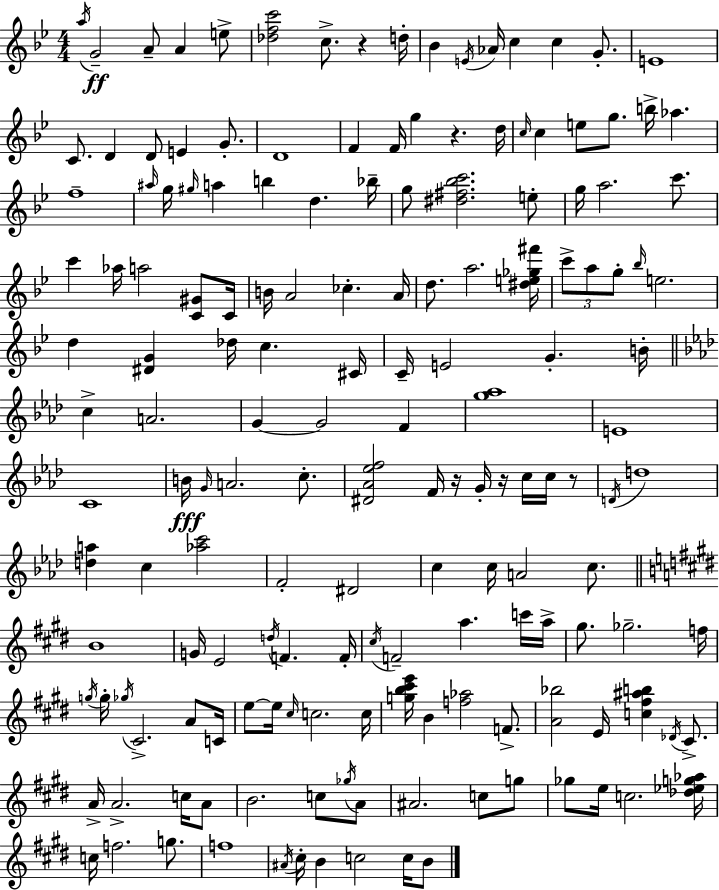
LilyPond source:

{
  \clef treble
  \numericTimeSignature
  \time 4/4
  \key bes \major
  \acciaccatura { a''16 }\ff g'2-- a'8-- a'4 e''8-> | <des'' f'' c'''>2 c''8.-> r4 d''16-. | bes'4 \acciaccatura { e'16 } aes'16 c''4 c''4 g'8.-. | e'1 | \break c'8. d'4 d'8 e'4 g'8.-. | d'1 | f'4 f'16 g''4 r4. d''16 | \grace { c''16 } c''4 e''8 g''8. b''16-> aes''4. | \break f''1-- | \grace { ais''16 } g''16 \grace { gis''16 } a''4 b''4 d''4. bes''16-- | g''8 <dis'' fis'' bes'' c'''>2. e''8-. | g''16 a''2. c'''8. | \break c'''4 aes''16 a''2 <c' gis'>8 c'16 | b'16 a'2 ces''4.-. a'16 | d''8. a''2. <dis'' e'' ges'' fis'''>16 | \tuplet 3/2 { c'''8-> a''8 g''8-. } \grace { bes''16 } e''2. | \break d''4 <dis' g'>4 des''16 c''4. cis'16 | c'16-- e'2 g'4.-. b'16-. | \bar "||" \break \key f \minor c''4-> a'2. | g'4~ g'2 f'4 | <g'' aes''>1 | e'1 | \break c'1 | b'16\fff \grace { g'16 } a'2. c''8.-. | <dis' aes' ees'' f''>2 f'16 r16 g'16-. r16 c''16 c''16 r8 | \acciaccatura { d'16 } d''1 | \break <d'' a''>4 c''4 <aes'' c'''>2 | f'2-. dis'2 | c''4 c''16 a'2 c''8. | \bar "||" \break \key e \major b'1 | g'16 e'2 \acciaccatura { d''16 } f'4. f'16-. | \acciaccatura { cis''16 } f'2-- a''4. c'''16 a''16-> | gis''8. ges''2.-- f''16 | \break \acciaccatura { g''16 } g''16-. \acciaccatura { ges''16 } cis'2.-> a'8 c'16 | e''8~ e''16 \grace { cis''16 } c''2. c''16 | <g'' b'' cis''' e'''>16 b'4 <f'' aes''>2 f'8.-> | <a' bes''>2 e'16 <c'' fis'' ais'' b''>4 \acciaccatura { des'16 } cis'8.-> | \break a'16-> a'2.-> c''16 a'8 | b'2. c''8 \acciaccatura { ges''16 } a'8 | ais'2. c''8 g''8 | ges''8 e''16 c''2. <des'' ees'' g'' aes''>16 | \break c''16 f''2. g''8. | f''1 | \acciaccatura { ais'16 } cis''16-. b'4 c''2 c''16 b'8 | \bar "|."
}